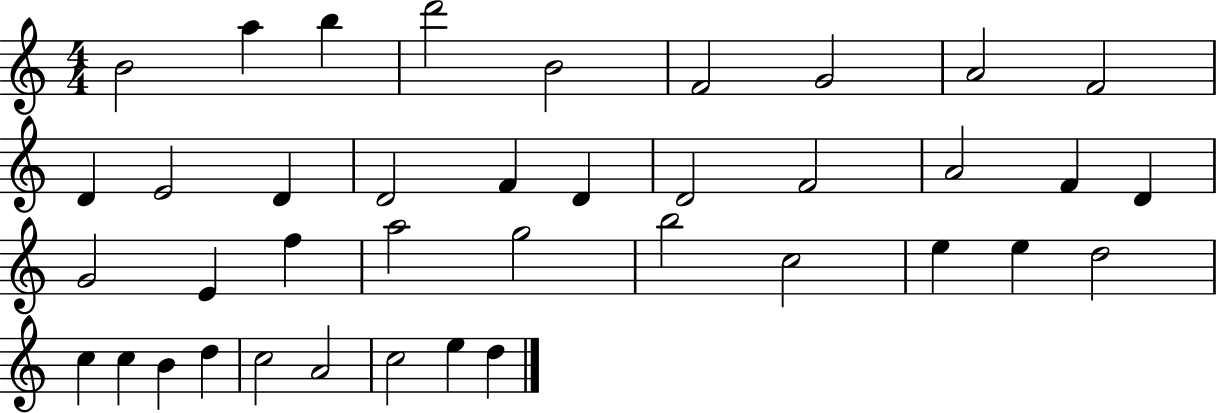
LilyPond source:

{
  \clef treble
  \numericTimeSignature
  \time 4/4
  \key c \major
  b'2 a''4 b''4 | d'''2 b'2 | f'2 g'2 | a'2 f'2 | \break d'4 e'2 d'4 | d'2 f'4 d'4 | d'2 f'2 | a'2 f'4 d'4 | \break g'2 e'4 f''4 | a''2 g''2 | b''2 c''2 | e''4 e''4 d''2 | \break c''4 c''4 b'4 d''4 | c''2 a'2 | c''2 e''4 d''4 | \bar "|."
}